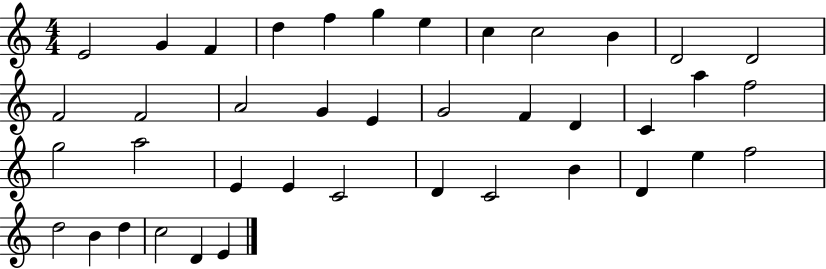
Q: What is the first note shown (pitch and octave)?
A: E4